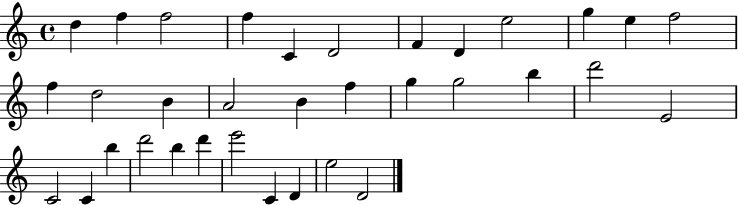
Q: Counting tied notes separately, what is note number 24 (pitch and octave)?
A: C4